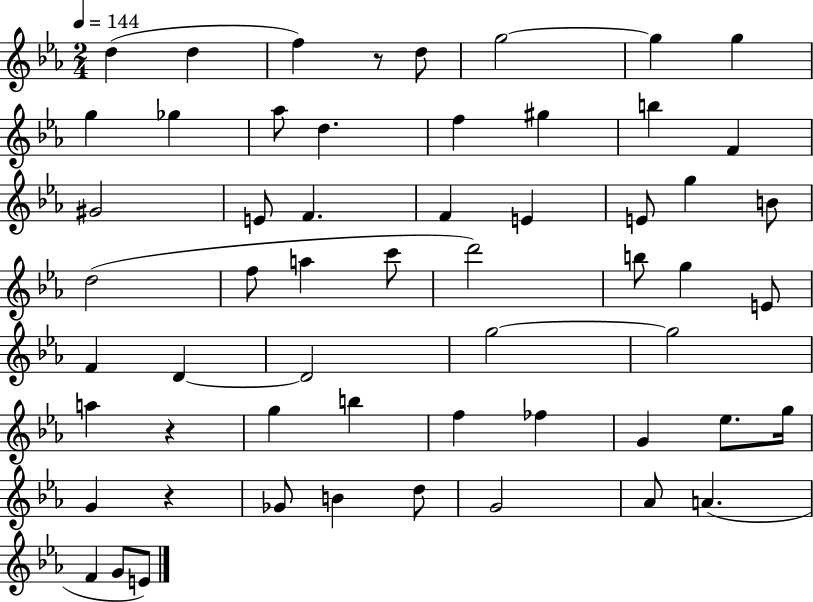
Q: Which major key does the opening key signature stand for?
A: Eb major